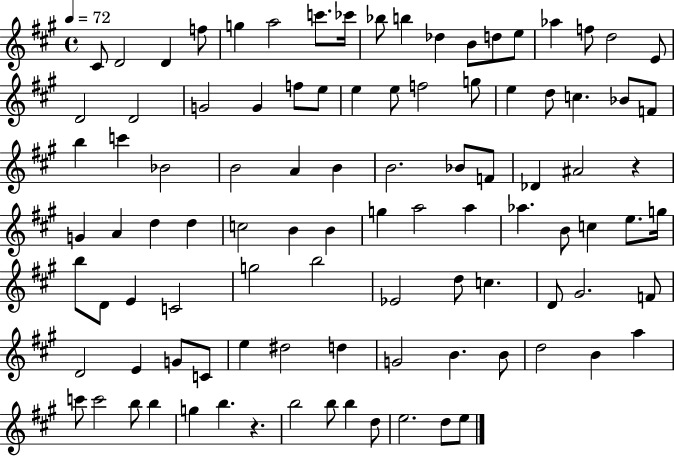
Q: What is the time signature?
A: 4/4